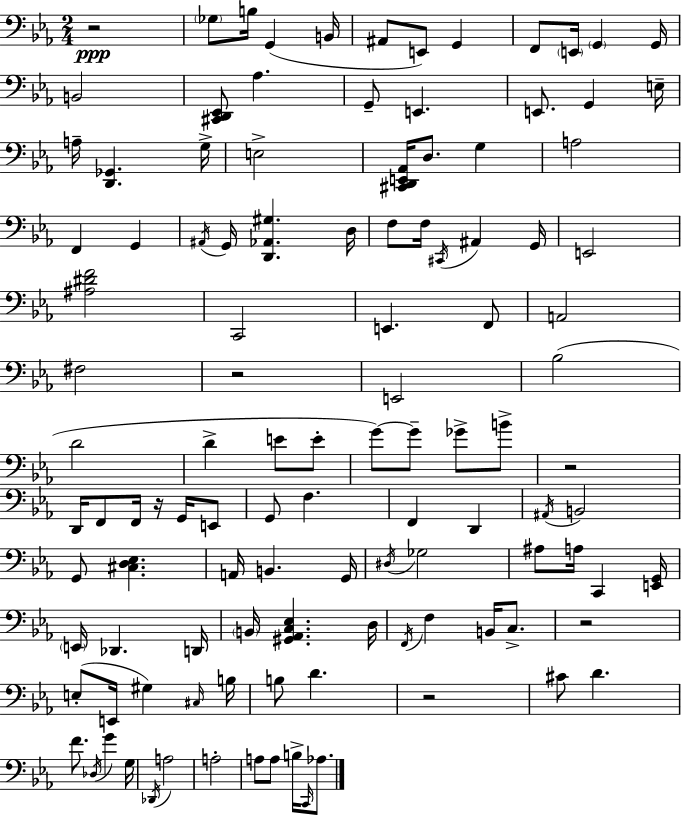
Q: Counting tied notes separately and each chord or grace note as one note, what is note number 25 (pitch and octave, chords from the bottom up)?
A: D3